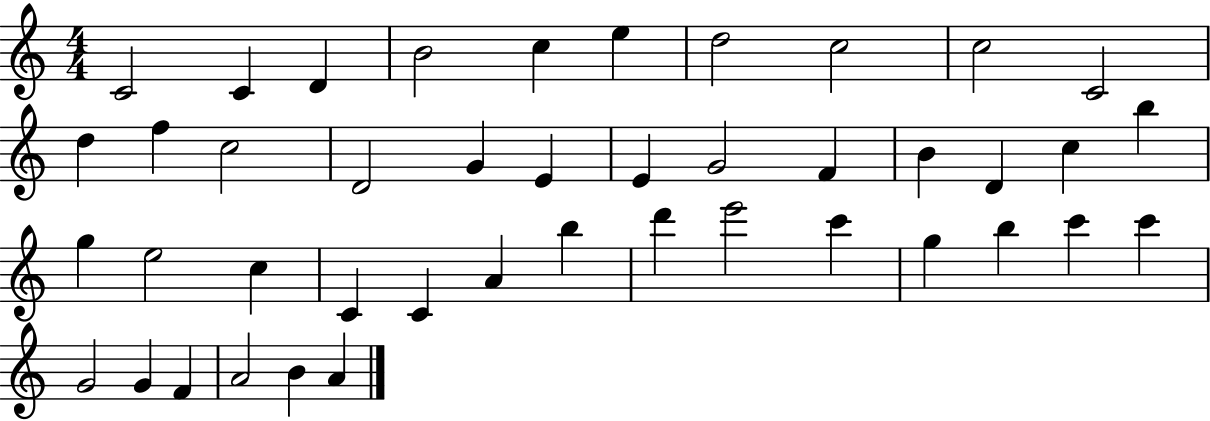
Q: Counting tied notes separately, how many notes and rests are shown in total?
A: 43